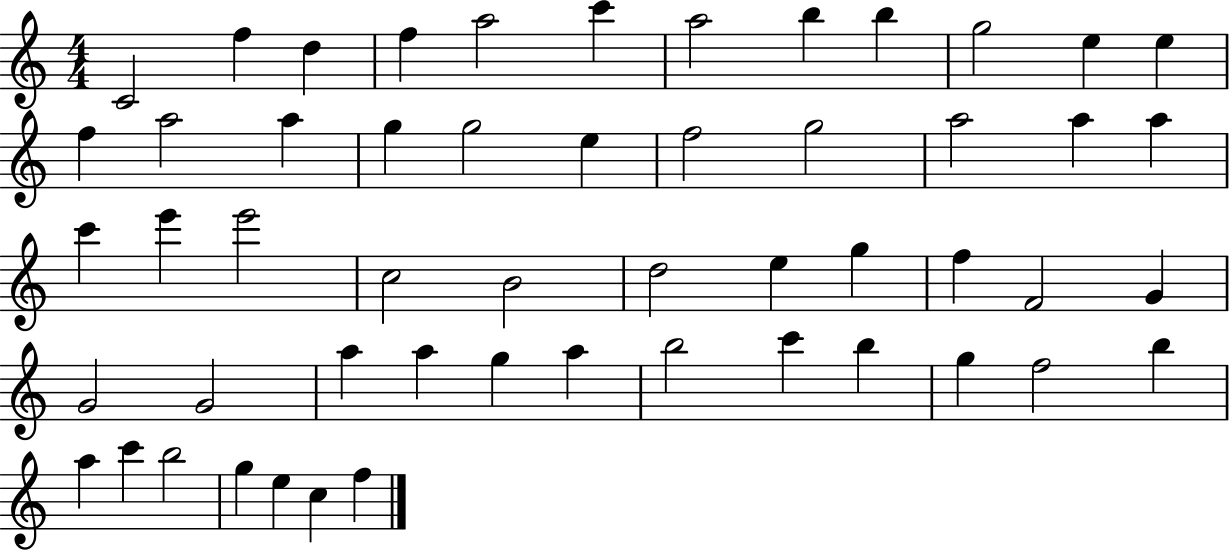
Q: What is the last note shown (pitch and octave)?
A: F5